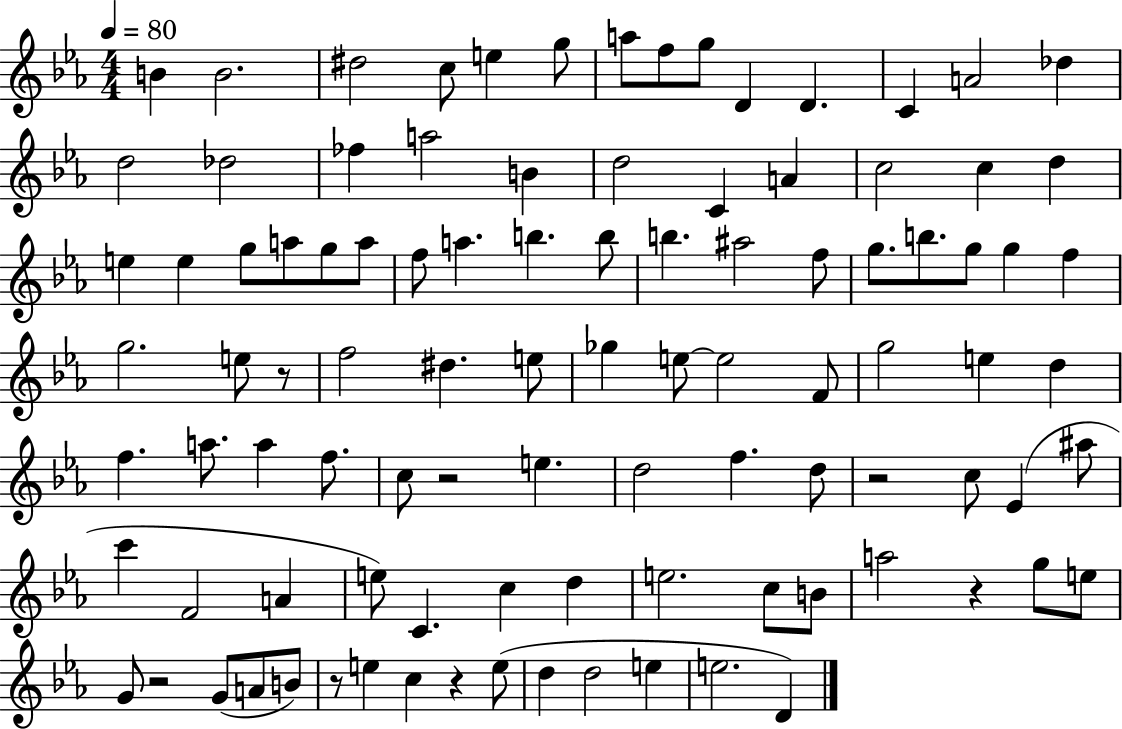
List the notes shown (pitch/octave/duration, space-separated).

B4/q B4/h. D#5/h C5/e E5/q G5/e A5/e F5/e G5/e D4/q D4/q. C4/q A4/h Db5/q D5/h Db5/h Fb5/q A5/h B4/q D5/h C4/q A4/q C5/h C5/q D5/q E5/q E5/q G5/e A5/e G5/e A5/e F5/e A5/q. B5/q. B5/e B5/q. A#5/h F5/e G5/e. B5/e. G5/e G5/q F5/q G5/h. E5/e R/e F5/h D#5/q. E5/e Gb5/q E5/e E5/h F4/e G5/h E5/q D5/q F5/q. A5/e. A5/q F5/e. C5/e R/h E5/q. D5/h F5/q. D5/e R/h C5/e Eb4/q A#5/e C6/q F4/h A4/q E5/e C4/q. C5/q D5/q E5/h. C5/e B4/e A5/h R/q G5/e E5/e G4/e R/h G4/e A4/e B4/e R/e E5/q C5/q R/q E5/e D5/q D5/h E5/q E5/h. D4/q